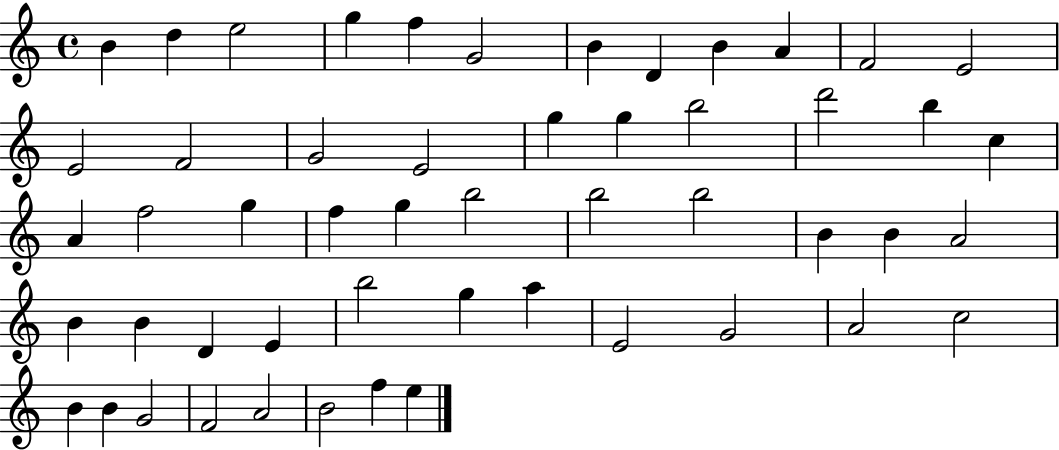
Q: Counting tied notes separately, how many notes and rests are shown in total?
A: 52